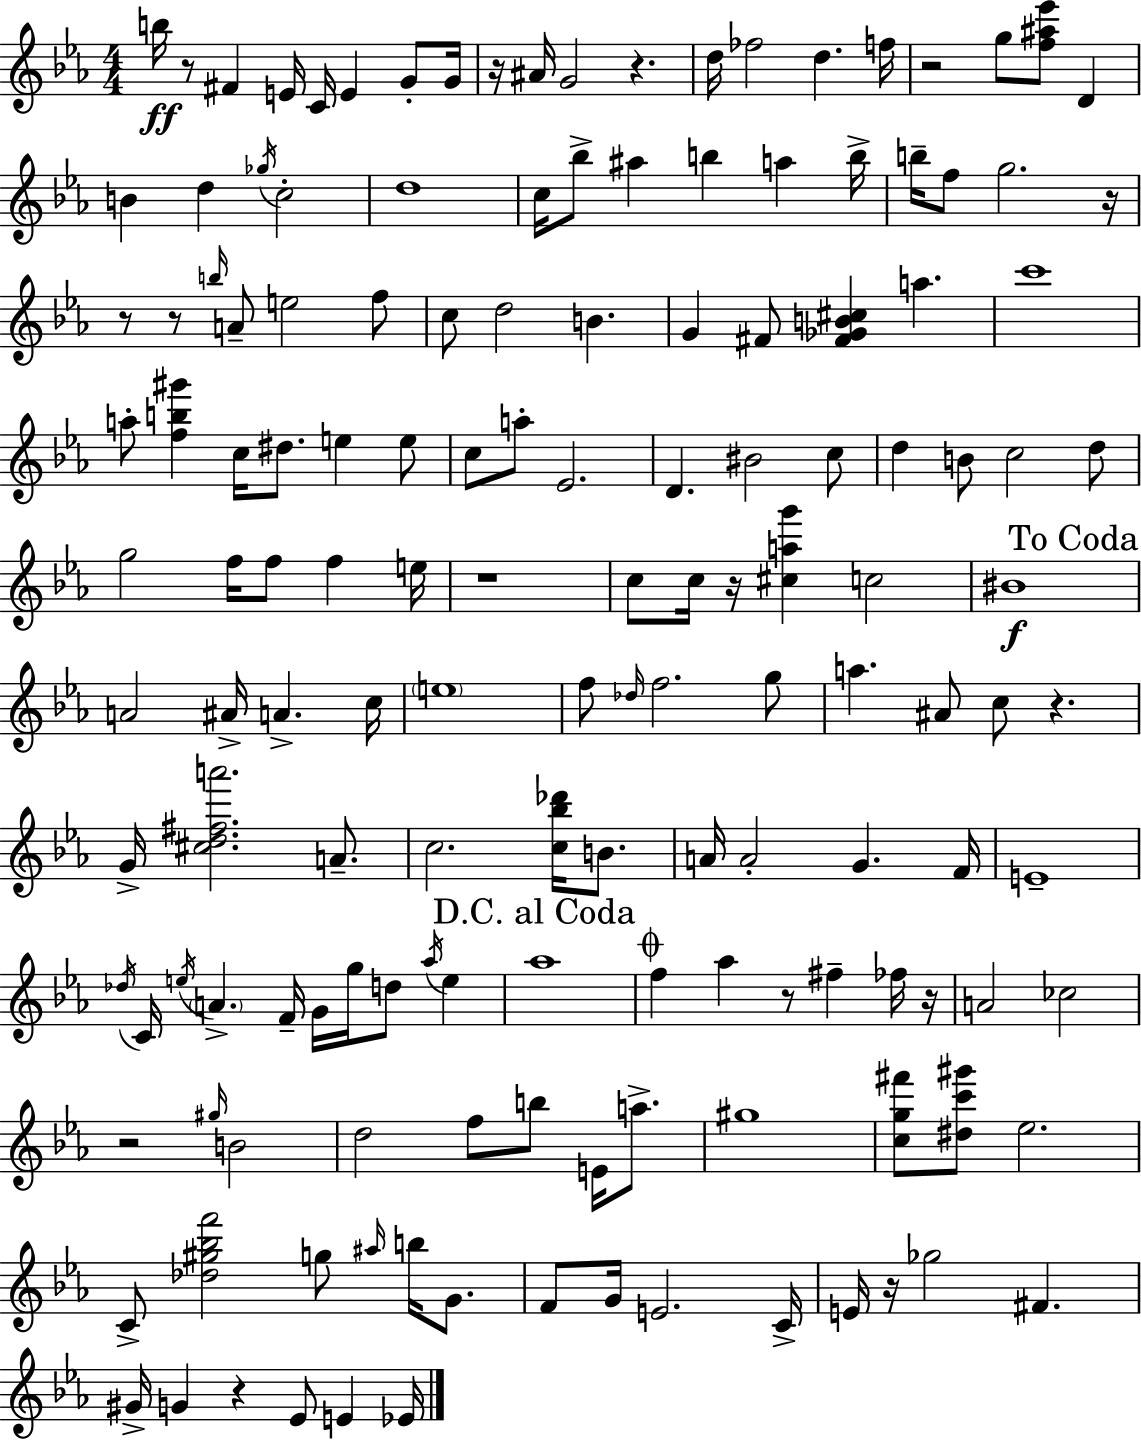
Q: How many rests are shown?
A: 15